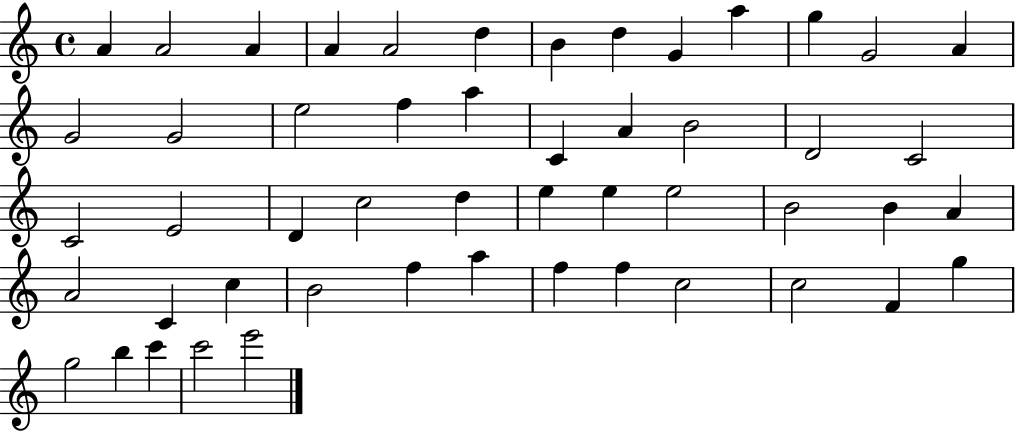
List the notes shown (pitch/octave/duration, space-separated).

A4/q A4/h A4/q A4/q A4/h D5/q B4/q D5/q G4/q A5/q G5/q G4/h A4/q G4/h G4/h E5/h F5/q A5/q C4/q A4/q B4/h D4/h C4/h C4/h E4/h D4/q C5/h D5/q E5/q E5/q E5/h B4/h B4/q A4/q A4/h C4/q C5/q B4/h F5/q A5/q F5/q F5/q C5/h C5/h F4/q G5/q G5/h B5/q C6/q C6/h E6/h